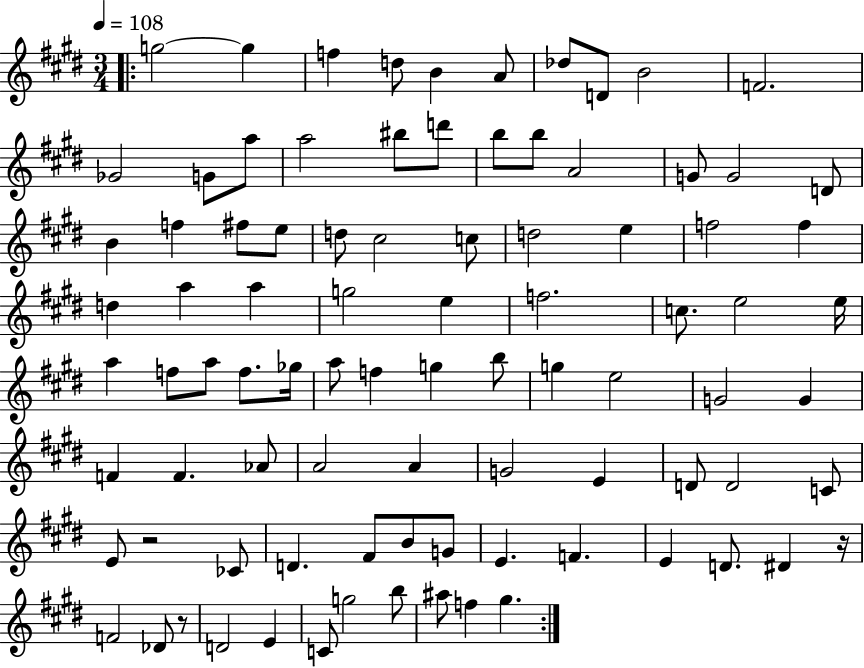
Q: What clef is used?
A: treble